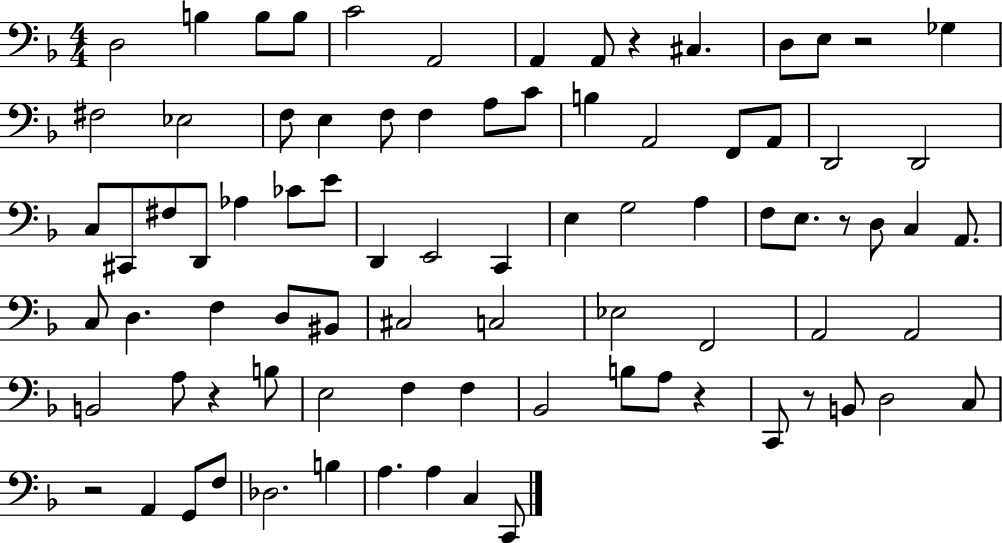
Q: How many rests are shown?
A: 7